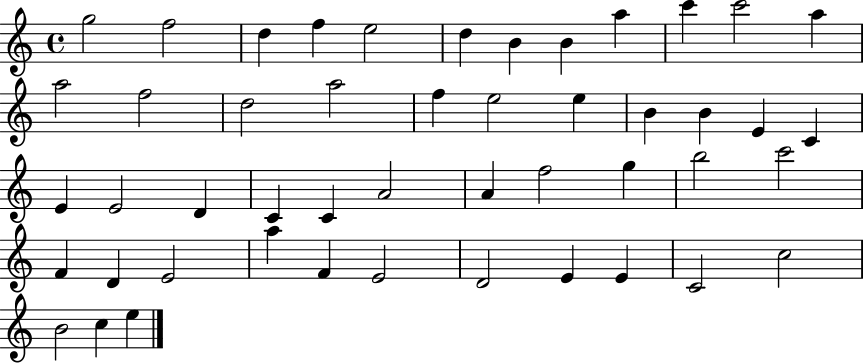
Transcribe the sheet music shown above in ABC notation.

X:1
T:
M:C
L:1/8
K:C
g4 f4 | d2 f2 e4 | d2 B2 B2 a2 | c'2 c'4 a2 |
a4 f4 | d4 a4 | f2 e4 e2 | B2 B2 E2 C2 |
E2 E4 D2 | C2 C2 A4 | A2 f4 g2 | b4 c'4 |
F2 D2 E4 | a2 F2 E4 | D4 E2 E2 | C4 c4 |
B4 c2 e2 |]